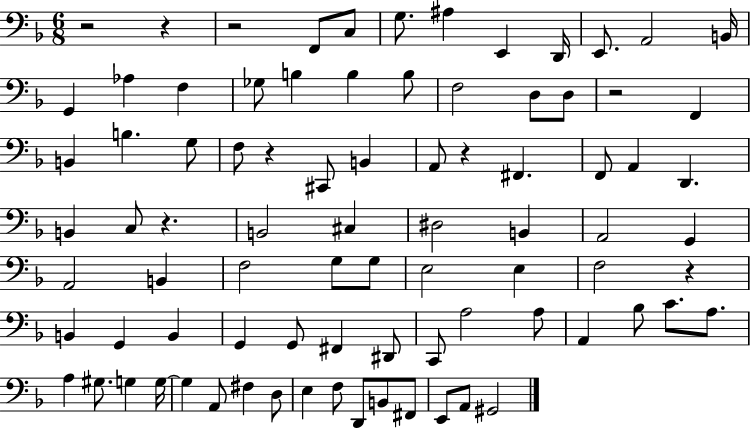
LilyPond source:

{
  \clef bass
  \numericTimeSignature
  \time 6/8
  \key f \major
  r2 r4 | r2 f,8 c8 | g8. ais4 e,4 d,16 | e,8. a,2 b,16 | \break g,4 aes4 f4 | ges8 b4 b4 b8 | f2 d8 d8 | r2 f,4 | \break b,4 b4. g8 | f8 r4 cis,8 b,4 | a,8 r4 fis,4. | f,8 a,4 d,4. | \break b,4 c8 r4. | b,2 cis4 | dis2 b,4 | a,2 g,4 | \break a,2 b,4 | f2 g8 g8 | e2 e4 | f2 r4 | \break b,4 g,4 b,4 | g,4 g,8 fis,4 dis,8 | c,8 a2 a8 | a,4 bes8 c'8. a8. | \break a4 gis8. g4 g16~ | g4 a,8 fis4 d8 | e4 f8 d,8 b,8 fis,8 | e,8 a,8 gis,2 | \break \bar "|."
}